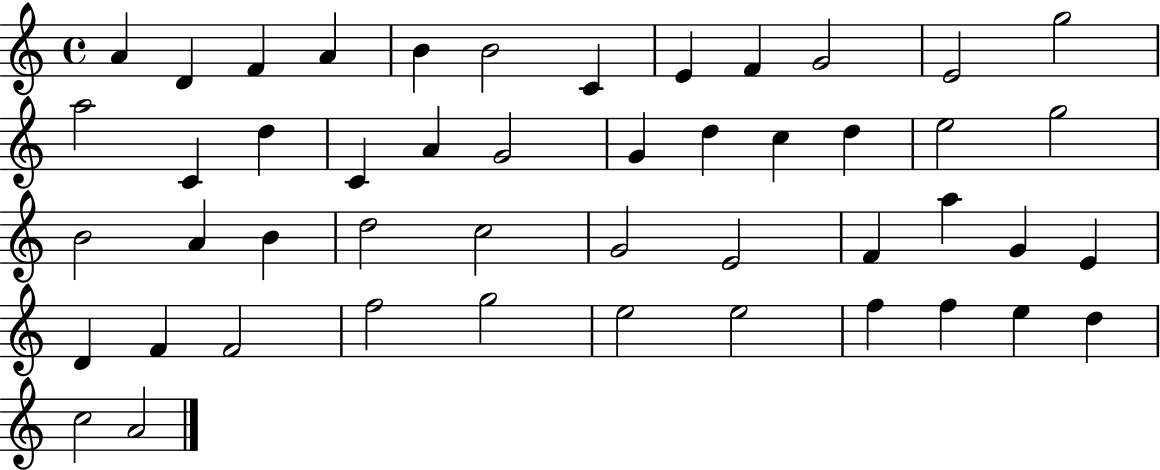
A4/q D4/q F4/q A4/q B4/q B4/h C4/q E4/q F4/q G4/h E4/h G5/h A5/h C4/q D5/q C4/q A4/q G4/h G4/q D5/q C5/q D5/q E5/h G5/h B4/h A4/q B4/q D5/h C5/h G4/h E4/h F4/q A5/q G4/q E4/q D4/q F4/q F4/h F5/h G5/h E5/h E5/h F5/q F5/q E5/q D5/q C5/h A4/h